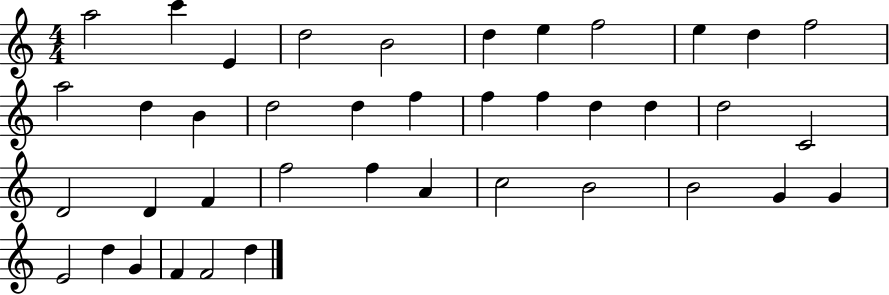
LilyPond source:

{
  \clef treble
  \numericTimeSignature
  \time 4/4
  \key c \major
  a''2 c'''4 e'4 | d''2 b'2 | d''4 e''4 f''2 | e''4 d''4 f''2 | \break a''2 d''4 b'4 | d''2 d''4 f''4 | f''4 f''4 d''4 d''4 | d''2 c'2 | \break d'2 d'4 f'4 | f''2 f''4 a'4 | c''2 b'2 | b'2 g'4 g'4 | \break e'2 d''4 g'4 | f'4 f'2 d''4 | \bar "|."
}